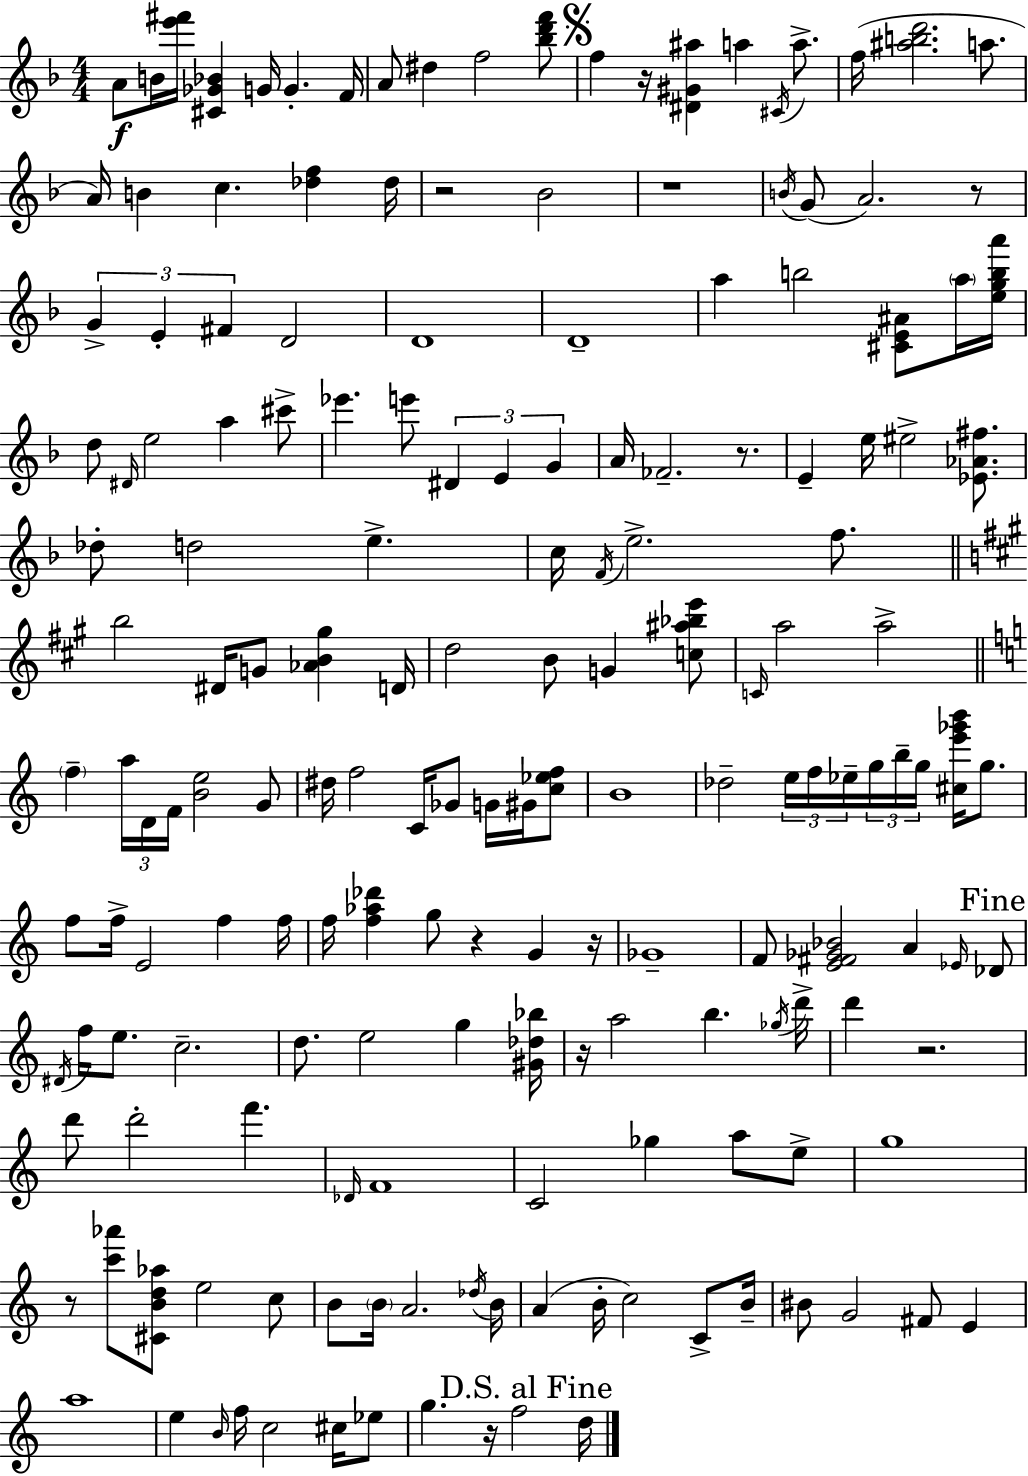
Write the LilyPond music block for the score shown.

{
  \clef treble
  \numericTimeSignature
  \time 4/4
  \key f \major
  a'8\f b'16 <e''' fis'''>16 <cis' ges' bes'>4 g'16 g'4.-. f'16 | a'8 dis''4 f''2 <bes'' d''' f'''>8 | \mark \markup { \musicglyph "scripts.segno" } f''4 r16 <dis' gis' ais''>4 a''4 \acciaccatura { cis'16 } a''8.-> | f''16( <ais'' b'' d'''>2. a''8. | \break a'16) b'4 c''4. <des'' f''>4 des''16 | r2 bes'2 | r1 | \acciaccatura { b'16 }( g'8 a'2.) r8 | \break \tuplet 3/2 { g'4-> e'4-. fis'4 } d'2 | d'1 | d'1-- | a''4 b''2 <cis' e' ais'>8 \parenthesize a''16 <e'' g'' b'' a'''>16 | \break d''8 \grace { dis'16 } e''2 a''4 cis'''8-> | ees'''4. e'''8 \tuplet 3/2 { dis'4 e'4 g'4 } | a'16 fes'2.-- r8. | e'4-- e''16 eis''2-> <ees' aes' fis''>8. | \break des''8-. d''2 e''4.-> | c''16 \acciaccatura { f'16 } e''2.-> f''8. | \bar "||" \break \key a \major b''2 dis'16 g'8 <aes' b' gis''>4 d'16 | d''2 b'8 g'4 <c'' ais'' bes'' e'''>8 | \grace { c'16 } a''2 a''2-> | \bar "||" \break \key c \major \parenthesize f''4-- \tuplet 3/2 { a''16 d'16 f'16 } <b' e''>2 g'8 | dis''16 f''2 c'16 ges'8 g'16 gis'16 <c'' ees'' f''>8 | b'1 | des''2-- \tuplet 3/2 { e''16 f''16 ees''16-- } \tuplet 3/2 { g''16 b''16-- g''16 } <cis'' e''' ges''' b'''>16 g''8. | \break f''8 f''16-> e'2 f''4 f''16 | f''16 <f'' aes'' des'''>4 g''8 r4 g'4 r16 | ges'1-- | f'8 <e' fis' ges' bes'>2 a'4 \grace { ees'16 } des'8 | \break \once \override Score.RehearsalMark.break-visibility = #begin-of-line-invisible \once \override Score.RehearsalMark.self-alignment-X = #RIGHT \mark "Fine" \acciaccatura { dis'16 } f''16 e''8. c''2.-- | d''8. e''2 g''4 <gis' des'' bes''>16 | r16 a''2 b''4. \acciaccatura { ges''16 } d'''16-> | d'''4 r2. | \break d'''8 d'''2-. f'''4. | \grace { des'16 } f'1 | c'2 ges''4 a''8 e''8-> | g''1 | \break r8 <c''' aes'''>8 <cis' b' d'' aes''>8 e''2 c''8 | b'8 \parenthesize b'16 a'2. \acciaccatura { des''16 } b'16 | a'4( b'16-. c''2) c'8-> b'16-- | bis'8 g'2 fis'8 e'4 | \break a''1 | e''4 \grace { b'16 } f''16 c''2 cis''16 ees''8 | g''4. r16 f''2 d''16 | \once \override Score.RehearsalMark.break-visibility = #begin-of-line-invisible \once \override Score.RehearsalMark.self-alignment-X = #RIGHT \mark "D.S. al Fine" \bar "|."
}